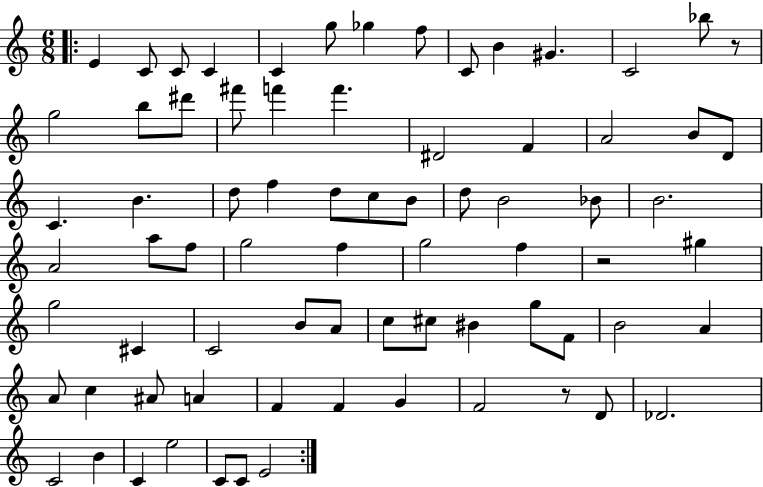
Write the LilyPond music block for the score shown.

{
  \clef treble
  \numericTimeSignature
  \time 6/8
  \key c \major
  \repeat volta 2 { \bar ".|:" e'4 c'8 c'8 c'4 | c'4 g''8 ges''4 f''8 | c'8 b'4 gis'4. | c'2 bes''8 r8 | \break g''2 b''8 dis'''8 | fis'''8 f'''4 f'''4. | dis'2 f'4 | a'2 b'8 d'8 | \break c'4. b'4. | d''8 f''4 d''8 c''8 b'8 | d''8 b'2 bes'8 | b'2. | \break a'2 a''8 f''8 | g''2 f''4 | g''2 f''4 | r2 gis''4 | \break g''2 cis'4 | c'2 b'8 a'8 | c''8 cis''8 bis'4 g''8 f'8 | b'2 a'4 | \break a'8 c''4 ais'8 a'4 | f'4 f'4 g'4 | f'2 r8 d'8 | des'2. | \break c'2 b'4 | c'4 e''2 | c'8 c'8 e'2 | }
}